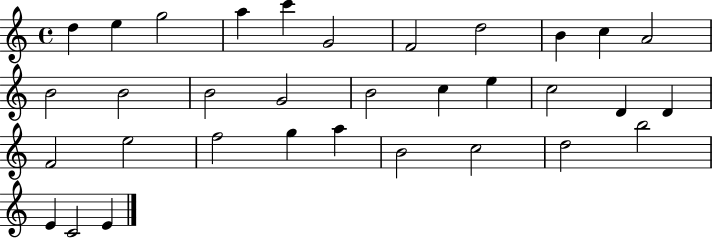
X:1
T:
M:C
L:1/8
K:C
d2 e2 g4 | a2 c'2 G4 | F4 d4 | B2 c2 A4 |
B4 B4 | B4 G4 | B4 c2 e2 | c4 D2 D2 |
F4 e4 | f4 g2 a2 | B4 c4 | d4 b4 |
E2 C4 E2 |]